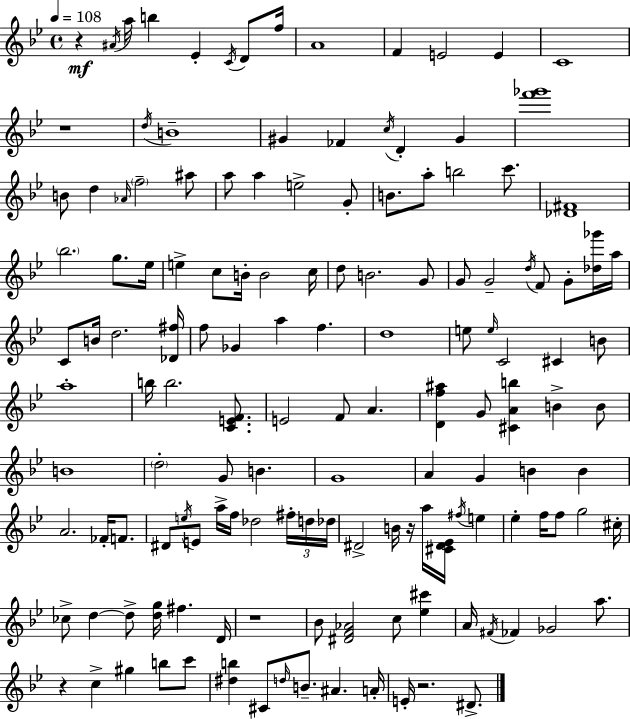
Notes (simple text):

R/q {A#4/s} A5/s B5/q Eb4/q {C4/s} D4/e F5/s A4/w F4/q E4/h E4/q C4/w R/w {D5/s} B4/w G#4/q Fb4/q {C5/s} D4/q G#4/q [F6,Gb6]/w B4/e D5/q {Ab4/s} F5/h A#5/e A5/e A5/q E5/h G4/e B4/e. A5/e B5/h C6/e. [Db4,F#4]/w Bb5/h. G5/e. Eb5/s E5/q C5/e B4/s B4/h C5/s D5/e B4/h. G4/e G4/e G4/h {D5/s} F4/e G4/e [Db5,Gb6]/s A5/s C4/e B4/s D5/h. [Db4,F#5]/s F5/e Gb4/q A5/q F5/q. D5/w E5/e {E5/s} C4/h C#4/q B4/e A5/w B5/s B5/h. [C4,E4,F4]/e. E4/h F4/e A4/q. [D4,F5,A#5]/q G4/e [C#4,A4,B5]/q B4/q B4/e B4/w D5/h G4/e B4/q. G4/w A4/q G4/q B4/q B4/q A4/h. Fb4/s F4/e. D#4/e {E5/s} E4/e A5/s F5/s Db5/h 3(F#5/s D5/s Db5/s) D#4/h B4/s R/s A5/s [C#4,D#4,Eb4]/s {F#5/s} E5/q Eb5/q F5/s F5/e G5/h C#5/s Cb5/e D5/q D5/e [D5,G5]/s F#5/q. D4/s R/w Bb4/e [D#4,F4,Ab4]/h C5/e [Eb5,C#6]/q A4/s {F#4/s} Fb4/q Gb4/h A5/e. R/q C5/q G#5/q B5/e C6/e [D#5,B5]/q C#4/e {D5/s} B4/e. A#4/q. A4/s E4/s R/h. D#4/e.